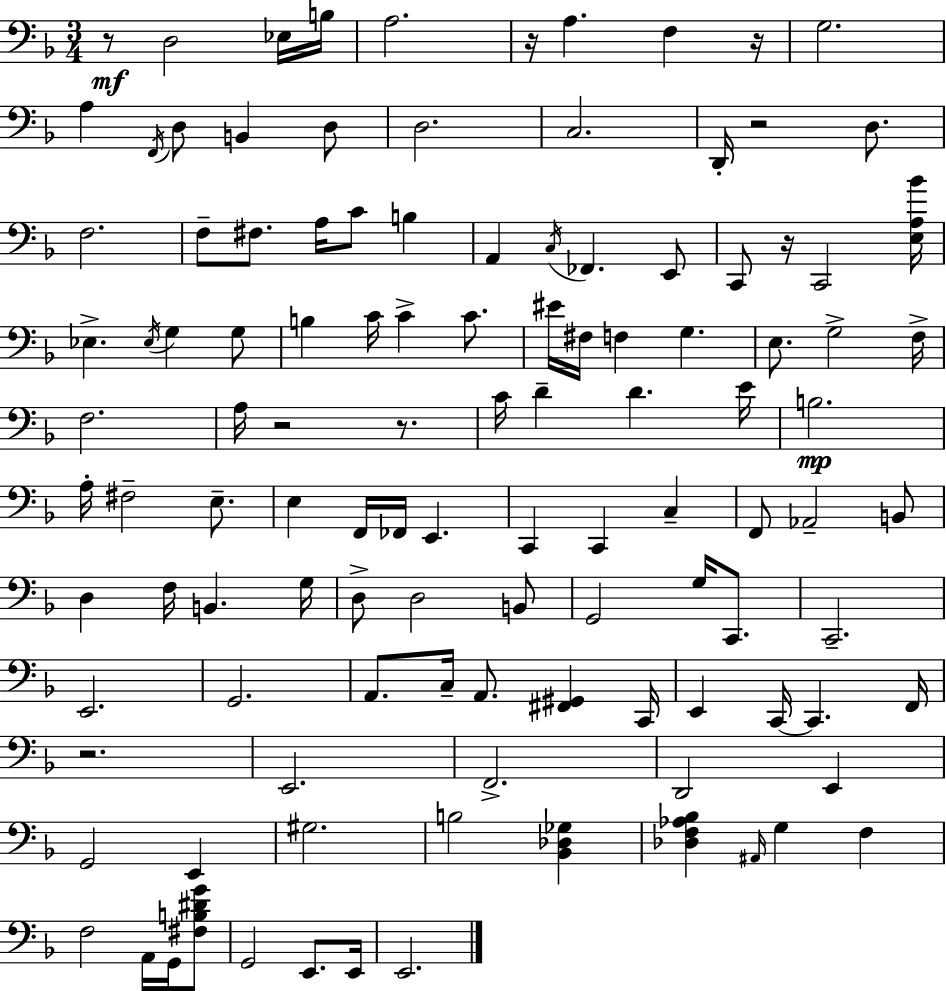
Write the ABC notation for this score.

X:1
T:
M:3/4
L:1/8
K:Dm clef=bass
!mf!z D,4 _E,/2 =B,/2 | A,6 | z/2 A,3 F,2 z/2 | G,6 |
A,2 {/F,,/2} D, =B,,2 D, | D,6 | C,6 | .D,,/2 z4 D,3/2 |
F,6 | !tenuto!F, ^F,3/2 A,/2 C =B,2 | A,,2 {/C,/2} _F,,3 E,, | C,, z/2 C,,4 [E,A,B]/2 |
!accent!_E,3 {/_E,/2} G,2 G, | =B,2 C/2 !accent!C2 C3/2 | ^E/2 ^F,/2 =F,2 G,3 | E,3/2 !accent!G,4 !accent!F,/2 |
F,6 | A,/2 z4 z3/2 | C/2 !tenuto!D2 D3 E/2 | !mp!=B,6 |
.A,/2 !tenuto!^F,4 !tenuto!E,3/2 | E,2 F,,/2 _F,,/2 E,,3 | C,,2 C,,2 !tenuto!C,2 | F,, !tenuto!_A,,4 =B,, |
D,2 F,/2 =B,,3 G,/2 | !accent!D, D,4 =B,, | G,,4 G,/2 C,,3/2 | !tenuto!C,,6 |
E,,6 | G,,6 | A,,3/2 !tenuto!C,/2 A,,3/2 [^F,,^G,,]2 C,,/2 | E,,2 C,,/2- C,,3 F,,/2 |
z6 | E,,6 | !accent!F,,6 | D,,4 E,,2 |
G,,4 E,,2 | ^G,6 | =B,4 [_B,,_D,_G,]2 | [_D,F,_A,B,]2 {^A,,/2} G,2 F,2 |
F,4 A,,/2 G,,/2 [^F,=B,^DG] | G,,4 E,,3/2 E,,/2 | E,,6 |]